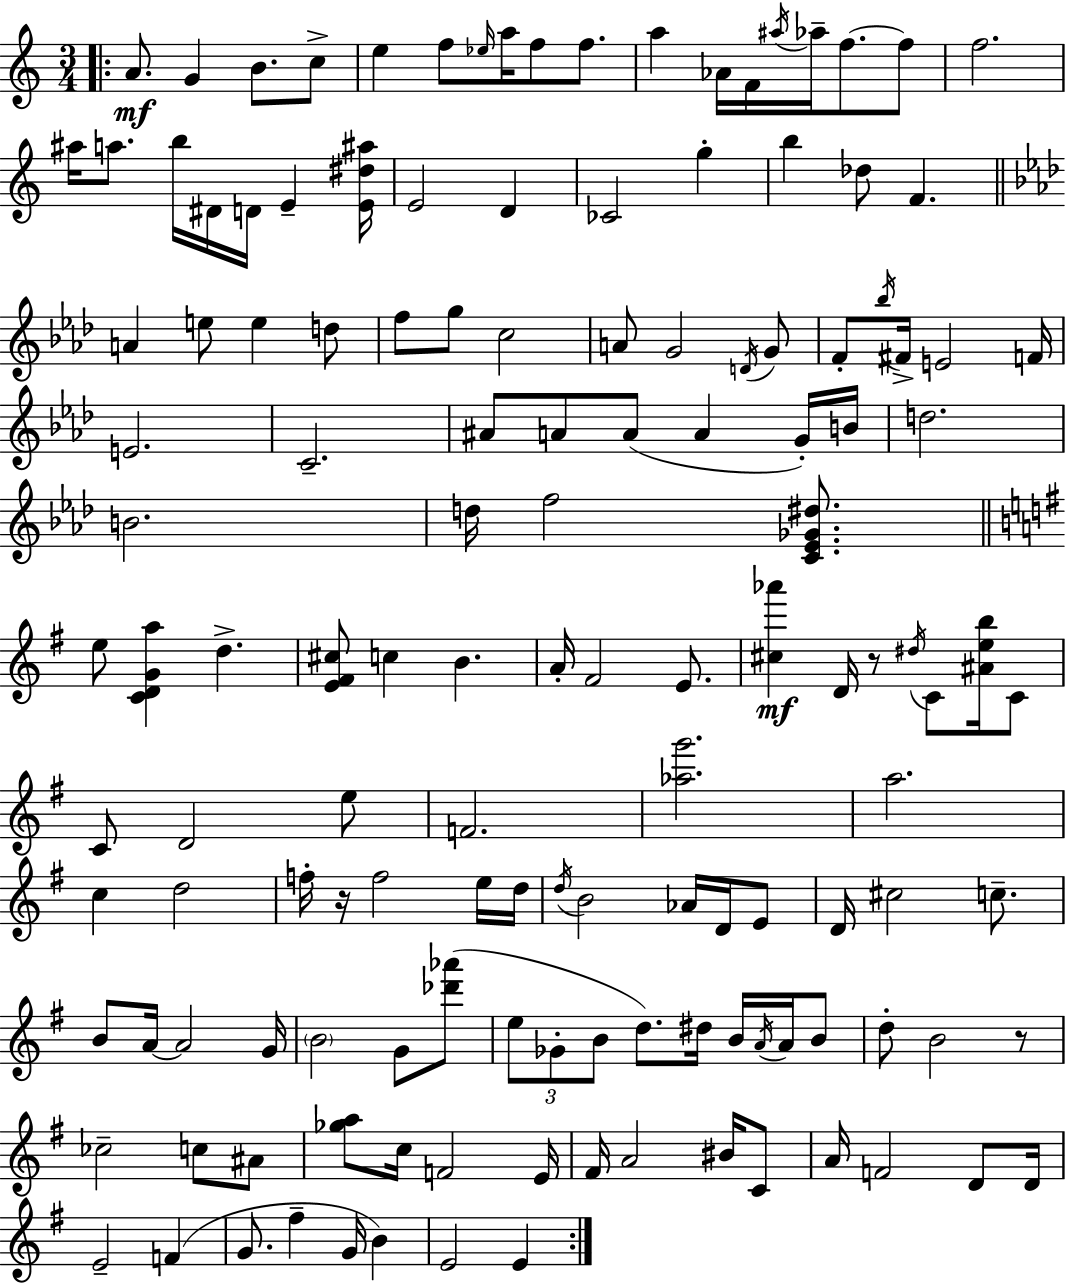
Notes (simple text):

A4/e. G4/q B4/e. C5/e E5/q F5/e {Eb5/s} A5/s F5/e F5/e. A5/q Ab4/s F4/s {A#5/s} Ab5/s F5/e. F5/e F5/h. A#5/s A5/e. B5/s D#4/s D4/s E4/q [E4,D#5,A#5]/s E4/h D4/q Cb4/h G5/q B5/q Db5/e F4/q. A4/q E5/e E5/q D5/e F5/e G5/e C5/h A4/e G4/h {D4/s} G4/e F4/e {Bb5/s} F#4/s E4/h F4/s E4/h. C4/h. A#4/e A4/e A4/e A4/q G4/s B4/s D5/h. B4/h. D5/s F5/h [C4,Eb4,Gb4,D#5]/e. E5/e [C4,D4,G4,A5]/q D5/q. [E4,F#4,C#5]/e C5/q B4/q. A4/s F#4/h E4/e. [C#5,Ab6]/q D4/s R/e {D#5/s} C4/e [A#4,E5,B5]/s C4/e C4/e D4/h E5/e F4/h. [Ab5,G6]/h. A5/h. C5/q D5/h F5/s R/s F5/h E5/s D5/s {D5/s} B4/h Ab4/s D4/s E4/e D4/s C#5/h C5/e. B4/e A4/s A4/h G4/s B4/h G4/e [Db6,Ab6]/e 3(E5/e Gb4/e B4/e) D5/e. D#5/s B4/s {A4/s} A4/s B4/e D5/e B4/h R/e Cb5/h C5/e A#4/e [Gb5,A5]/e C5/s F4/h E4/s F#4/s A4/h B#4/s C4/e A4/s F4/h D4/e D4/s E4/h F4/q G4/e. F#5/q G4/s B4/q E4/h E4/q